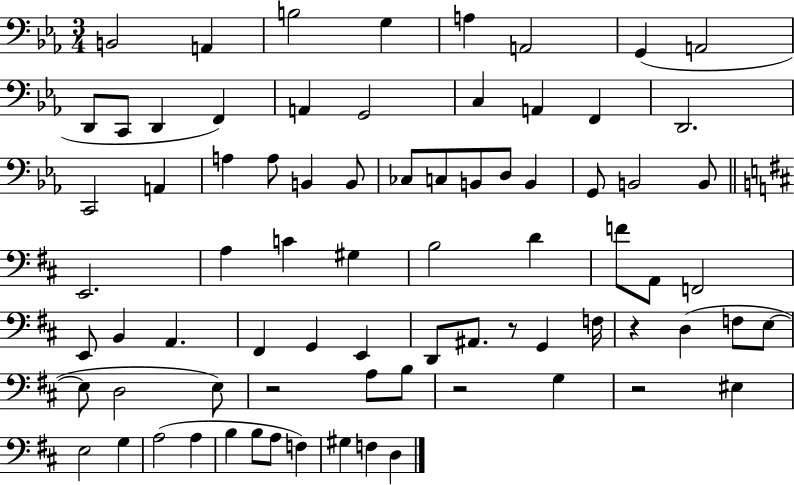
{
  \clef bass
  \numericTimeSignature
  \time 3/4
  \key ees \major
  b,2 a,4 | b2 g4 | a4 a,2 | g,4( a,2 | \break d,8 c,8 d,4 f,4) | a,4 g,2 | c4 a,4 f,4 | d,2. | \break c,2 a,4 | a4 a8 b,4 b,8 | ces8 c8 b,8 d8 b,4 | g,8 b,2 b,8 | \break \bar "||" \break \key d \major e,2. | a4 c'4 gis4 | b2 d'4 | f'8 a,8 f,2 | \break e,8 b,4 a,4. | fis,4 g,4 e,4 | d,8 ais,8. r8 g,4 f16 | r4 d4( f8 e8~ | \break e8 d2 e8) | r2 a8 b8 | r2 g4 | r2 eis4 | \break e2 g4 | a2( a4 | b4 b8 a8 f4) | gis4 f4 d4 | \break \bar "|."
}